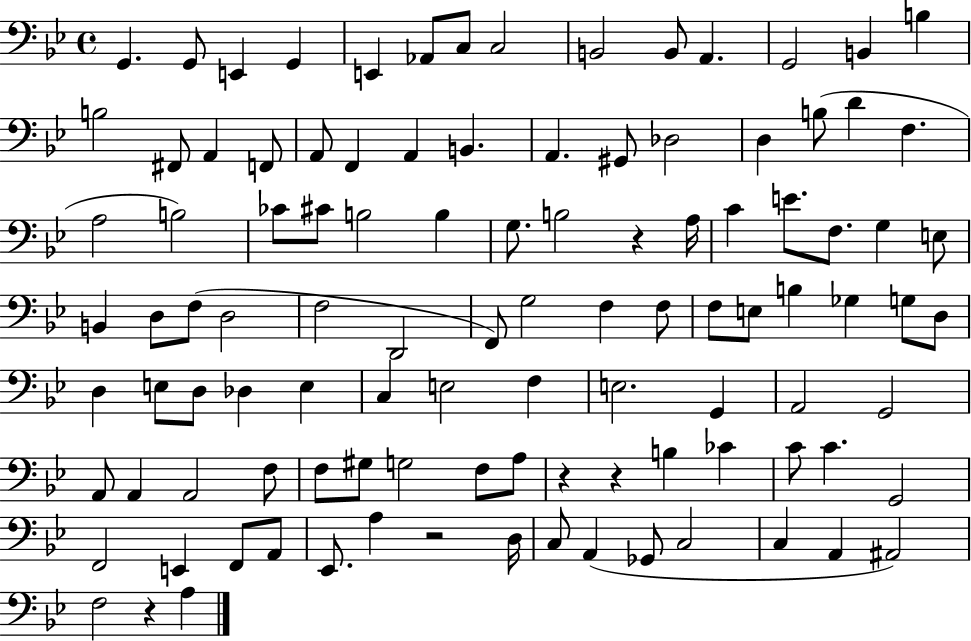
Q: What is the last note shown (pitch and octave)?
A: A3